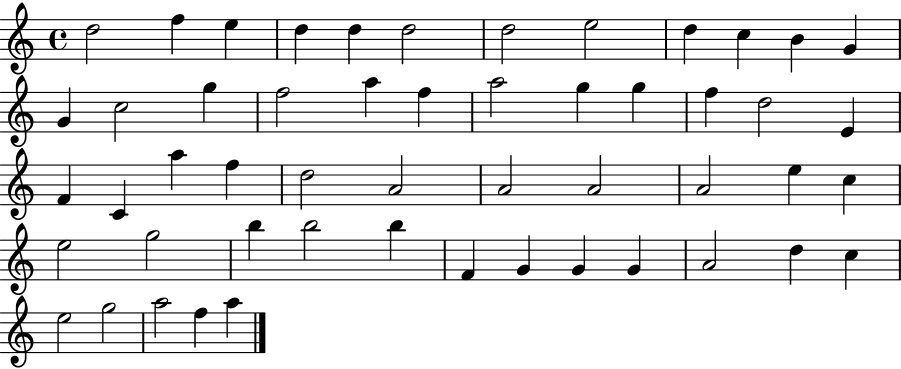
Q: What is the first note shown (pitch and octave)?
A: D5